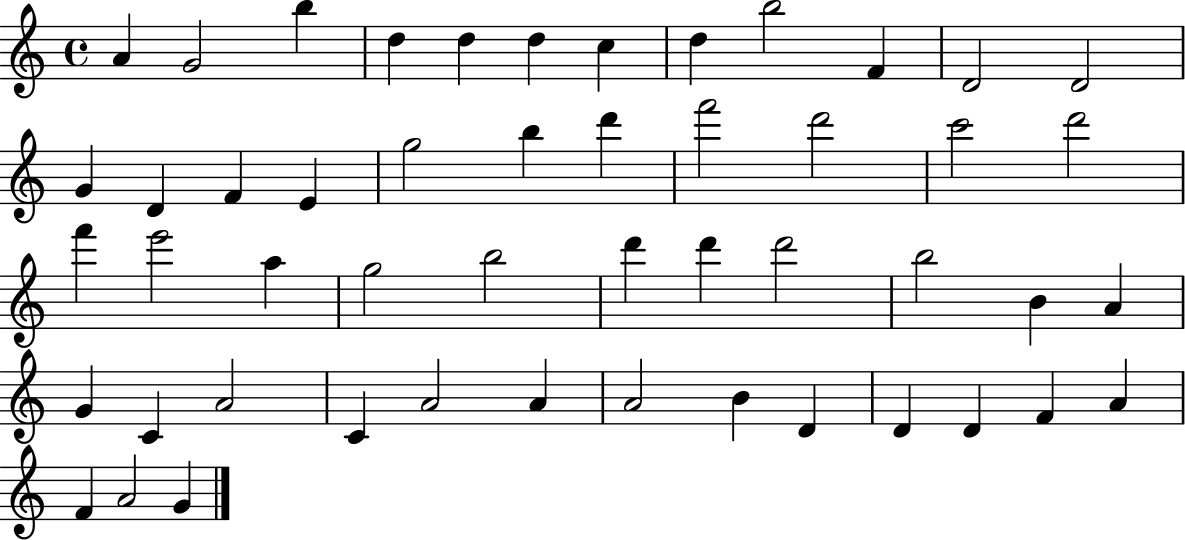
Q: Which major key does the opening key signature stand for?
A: C major